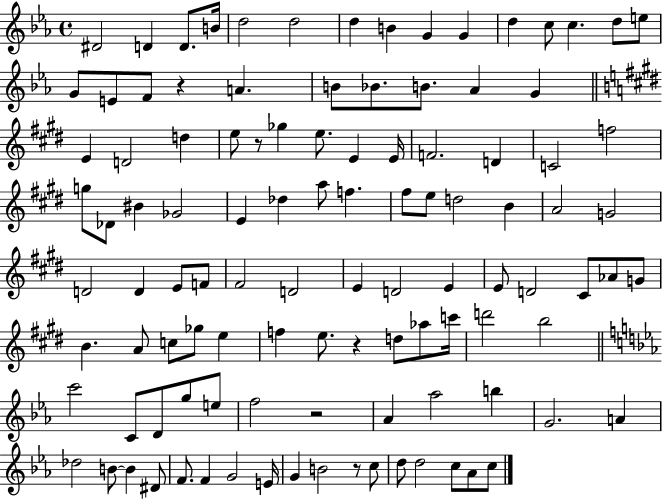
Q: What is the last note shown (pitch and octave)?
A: C5